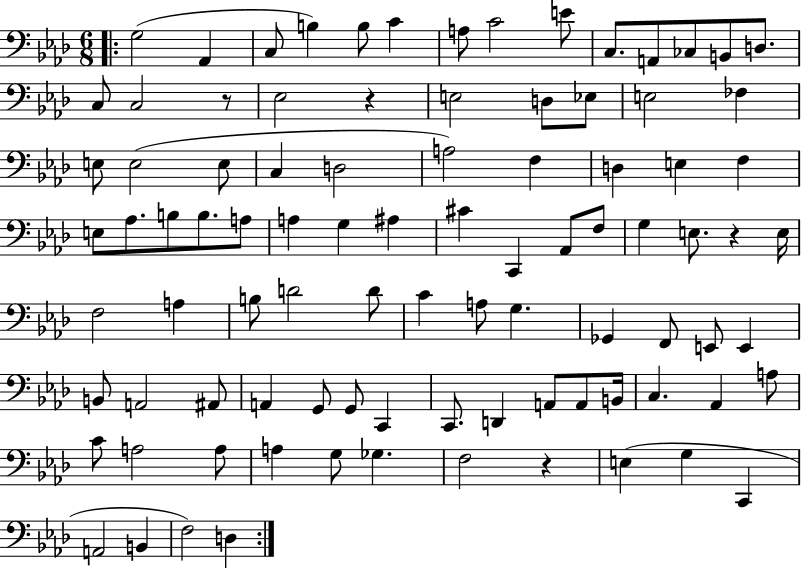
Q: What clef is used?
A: bass